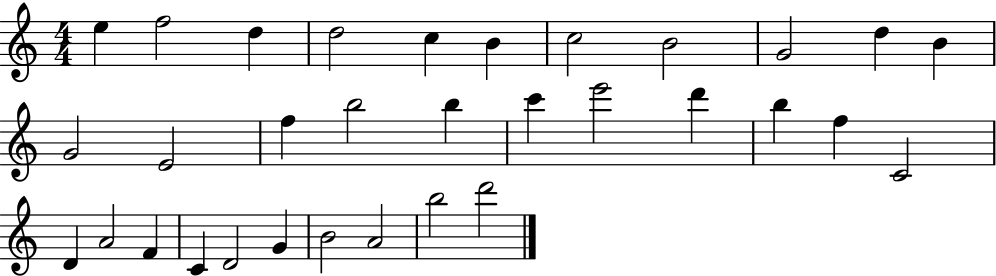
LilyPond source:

{
  \clef treble
  \numericTimeSignature
  \time 4/4
  \key c \major
  e''4 f''2 d''4 | d''2 c''4 b'4 | c''2 b'2 | g'2 d''4 b'4 | \break g'2 e'2 | f''4 b''2 b''4 | c'''4 e'''2 d'''4 | b''4 f''4 c'2 | \break d'4 a'2 f'4 | c'4 d'2 g'4 | b'2 a'2 | b''2 d'''2 | \break \bar "|."
}